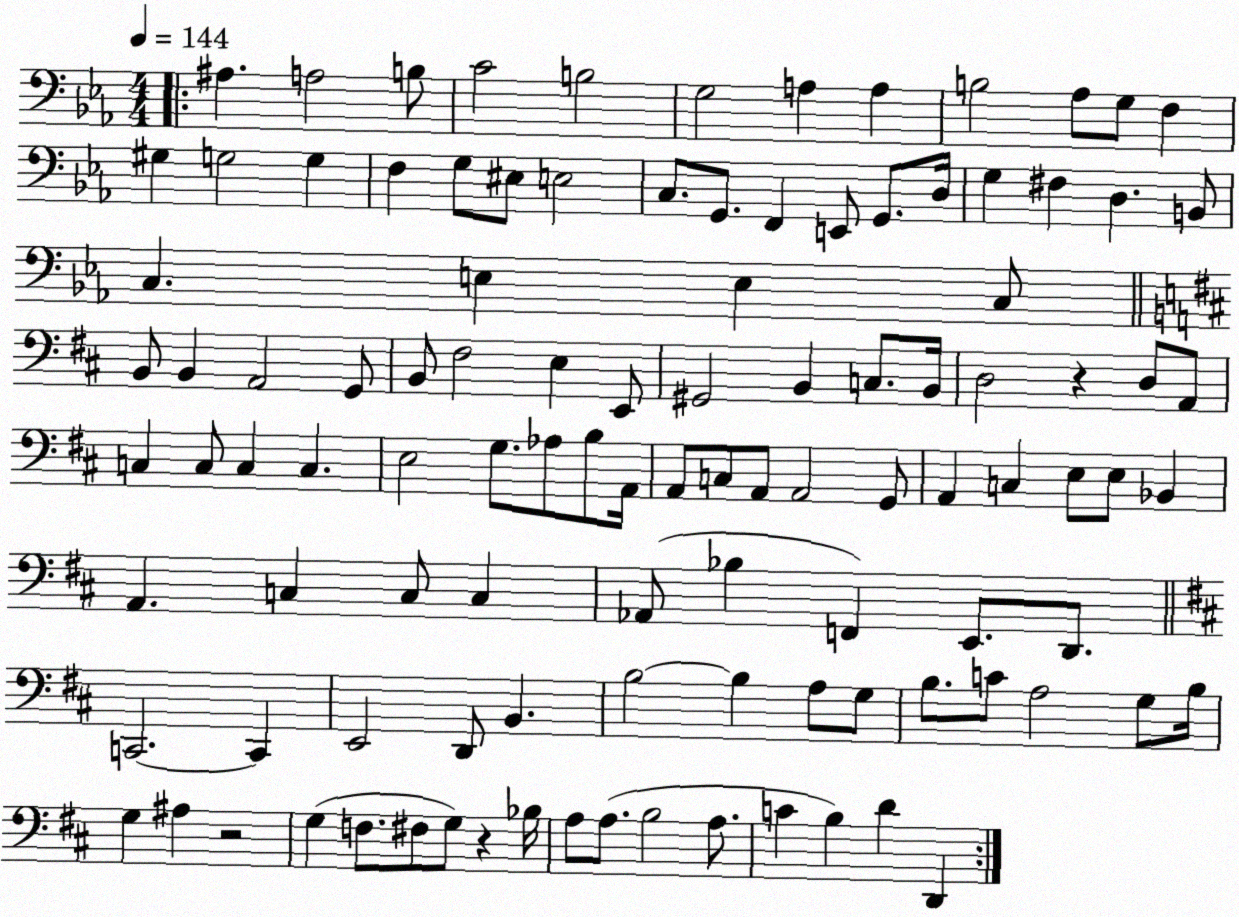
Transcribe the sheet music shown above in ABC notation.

X:1
T:
M:4/4
L:1/8
Q:1/4=144
K:Eb clef=bass
|: ^A,3 =A,4 =B, | C4 =B,4 | G,4 =A,2 =A,2 | =B,4 A, G, F,2 |
^G,2 =G,4 =G,2 | F,2 G, ^E, =E,4 | C,3/2 G,,3/2 F,,2 =E,, G,,3/2 D,/2 | G,2 ^F,2 D,3 =B,, |
C,3 =E,2 =E,2 C, ||
K:D clef=bass
B,, B,,2 A,,4 G,, | B,, F,4 E,2 E,, | ^G,,4 B,,2 =C,3/2 B,,/2 | D,4 z2 D, A,, |
=C,2 =C, =C,2 =C,3 | E,4 G,3/2 _A, B, =A,,/2 | A,, =C, A,, A,,4 G,, | A,,2 =C,2 E, E, _B,,2 |
A,,3 =C,2 =C, =C,2 | (_A,, _B,2 =F,,2) E,,3/2 D,,3/2 ||
K:D clef=bass
=C,,6- =C,,2 | E,,4 D,, B,,3 | B,4- B,2 A, G, | B,3/2 =C A,4 G, B,/2 |
G,2 ^A,2 z4 | (G,2 =F,3/2 ^F, G,) z2 _B,/2 | A, (A,3/2 B,4 A,3/2 | =C2 B,2) D2 D,,2 :|